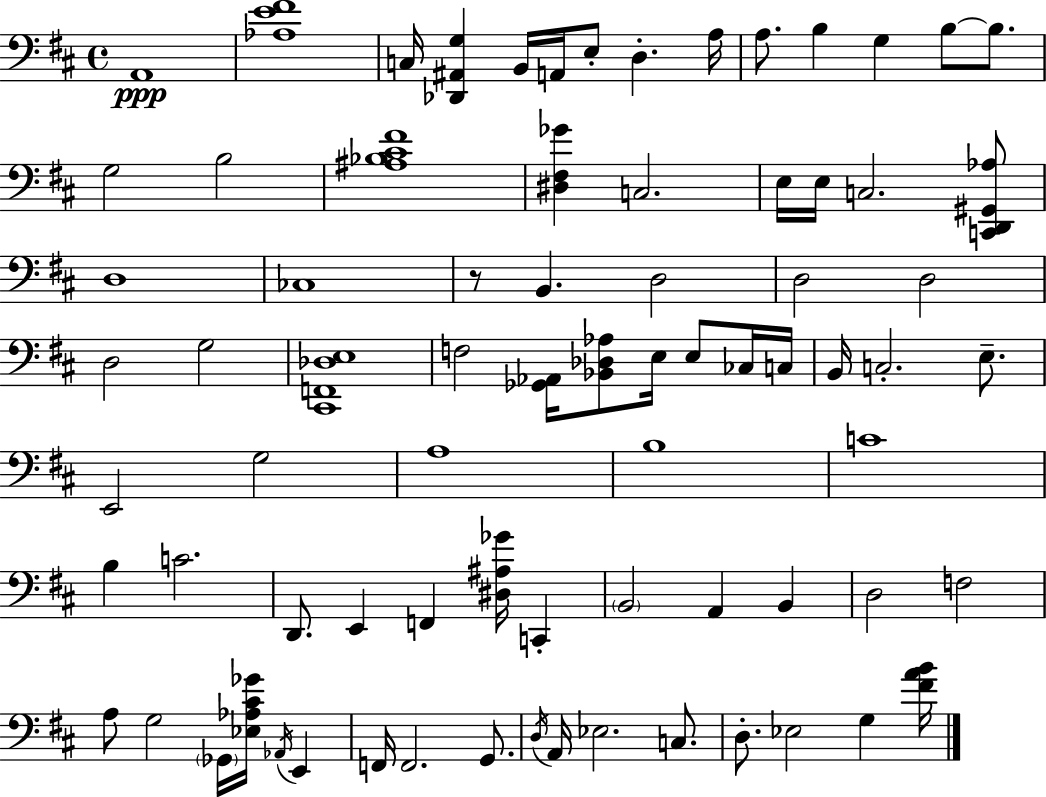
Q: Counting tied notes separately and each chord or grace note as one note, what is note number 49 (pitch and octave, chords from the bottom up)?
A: C4